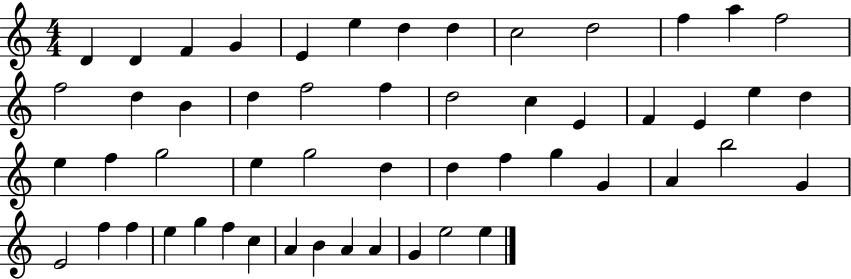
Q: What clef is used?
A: treble